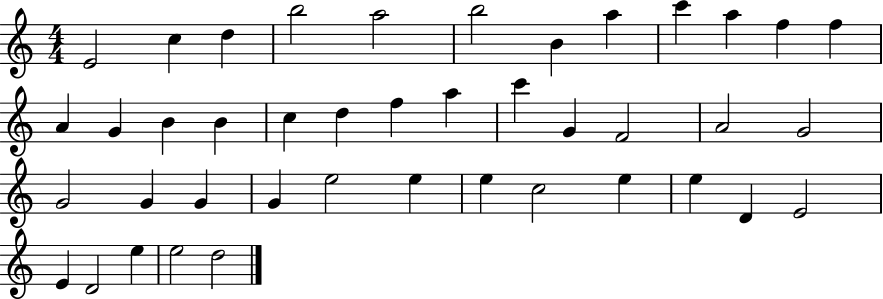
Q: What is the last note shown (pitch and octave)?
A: D5